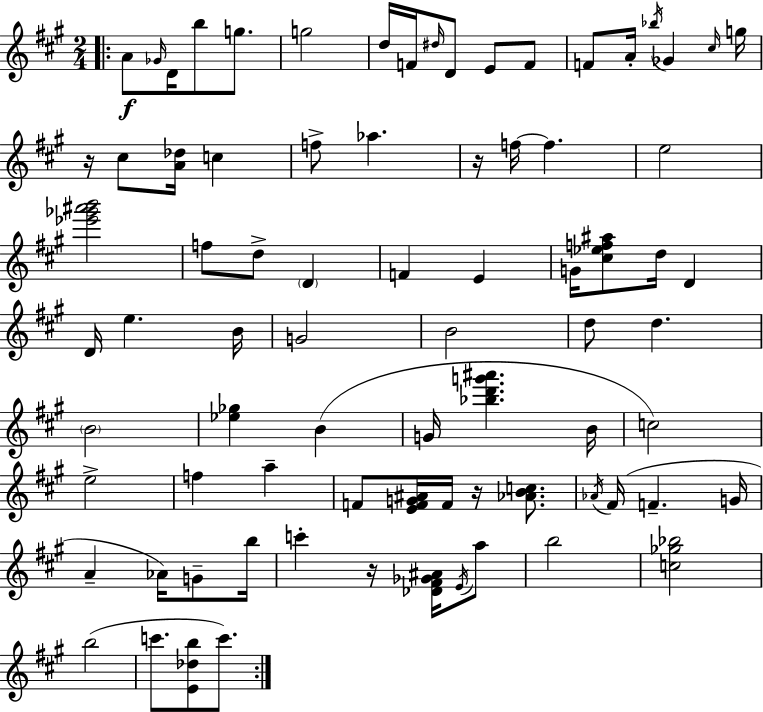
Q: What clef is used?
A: treble